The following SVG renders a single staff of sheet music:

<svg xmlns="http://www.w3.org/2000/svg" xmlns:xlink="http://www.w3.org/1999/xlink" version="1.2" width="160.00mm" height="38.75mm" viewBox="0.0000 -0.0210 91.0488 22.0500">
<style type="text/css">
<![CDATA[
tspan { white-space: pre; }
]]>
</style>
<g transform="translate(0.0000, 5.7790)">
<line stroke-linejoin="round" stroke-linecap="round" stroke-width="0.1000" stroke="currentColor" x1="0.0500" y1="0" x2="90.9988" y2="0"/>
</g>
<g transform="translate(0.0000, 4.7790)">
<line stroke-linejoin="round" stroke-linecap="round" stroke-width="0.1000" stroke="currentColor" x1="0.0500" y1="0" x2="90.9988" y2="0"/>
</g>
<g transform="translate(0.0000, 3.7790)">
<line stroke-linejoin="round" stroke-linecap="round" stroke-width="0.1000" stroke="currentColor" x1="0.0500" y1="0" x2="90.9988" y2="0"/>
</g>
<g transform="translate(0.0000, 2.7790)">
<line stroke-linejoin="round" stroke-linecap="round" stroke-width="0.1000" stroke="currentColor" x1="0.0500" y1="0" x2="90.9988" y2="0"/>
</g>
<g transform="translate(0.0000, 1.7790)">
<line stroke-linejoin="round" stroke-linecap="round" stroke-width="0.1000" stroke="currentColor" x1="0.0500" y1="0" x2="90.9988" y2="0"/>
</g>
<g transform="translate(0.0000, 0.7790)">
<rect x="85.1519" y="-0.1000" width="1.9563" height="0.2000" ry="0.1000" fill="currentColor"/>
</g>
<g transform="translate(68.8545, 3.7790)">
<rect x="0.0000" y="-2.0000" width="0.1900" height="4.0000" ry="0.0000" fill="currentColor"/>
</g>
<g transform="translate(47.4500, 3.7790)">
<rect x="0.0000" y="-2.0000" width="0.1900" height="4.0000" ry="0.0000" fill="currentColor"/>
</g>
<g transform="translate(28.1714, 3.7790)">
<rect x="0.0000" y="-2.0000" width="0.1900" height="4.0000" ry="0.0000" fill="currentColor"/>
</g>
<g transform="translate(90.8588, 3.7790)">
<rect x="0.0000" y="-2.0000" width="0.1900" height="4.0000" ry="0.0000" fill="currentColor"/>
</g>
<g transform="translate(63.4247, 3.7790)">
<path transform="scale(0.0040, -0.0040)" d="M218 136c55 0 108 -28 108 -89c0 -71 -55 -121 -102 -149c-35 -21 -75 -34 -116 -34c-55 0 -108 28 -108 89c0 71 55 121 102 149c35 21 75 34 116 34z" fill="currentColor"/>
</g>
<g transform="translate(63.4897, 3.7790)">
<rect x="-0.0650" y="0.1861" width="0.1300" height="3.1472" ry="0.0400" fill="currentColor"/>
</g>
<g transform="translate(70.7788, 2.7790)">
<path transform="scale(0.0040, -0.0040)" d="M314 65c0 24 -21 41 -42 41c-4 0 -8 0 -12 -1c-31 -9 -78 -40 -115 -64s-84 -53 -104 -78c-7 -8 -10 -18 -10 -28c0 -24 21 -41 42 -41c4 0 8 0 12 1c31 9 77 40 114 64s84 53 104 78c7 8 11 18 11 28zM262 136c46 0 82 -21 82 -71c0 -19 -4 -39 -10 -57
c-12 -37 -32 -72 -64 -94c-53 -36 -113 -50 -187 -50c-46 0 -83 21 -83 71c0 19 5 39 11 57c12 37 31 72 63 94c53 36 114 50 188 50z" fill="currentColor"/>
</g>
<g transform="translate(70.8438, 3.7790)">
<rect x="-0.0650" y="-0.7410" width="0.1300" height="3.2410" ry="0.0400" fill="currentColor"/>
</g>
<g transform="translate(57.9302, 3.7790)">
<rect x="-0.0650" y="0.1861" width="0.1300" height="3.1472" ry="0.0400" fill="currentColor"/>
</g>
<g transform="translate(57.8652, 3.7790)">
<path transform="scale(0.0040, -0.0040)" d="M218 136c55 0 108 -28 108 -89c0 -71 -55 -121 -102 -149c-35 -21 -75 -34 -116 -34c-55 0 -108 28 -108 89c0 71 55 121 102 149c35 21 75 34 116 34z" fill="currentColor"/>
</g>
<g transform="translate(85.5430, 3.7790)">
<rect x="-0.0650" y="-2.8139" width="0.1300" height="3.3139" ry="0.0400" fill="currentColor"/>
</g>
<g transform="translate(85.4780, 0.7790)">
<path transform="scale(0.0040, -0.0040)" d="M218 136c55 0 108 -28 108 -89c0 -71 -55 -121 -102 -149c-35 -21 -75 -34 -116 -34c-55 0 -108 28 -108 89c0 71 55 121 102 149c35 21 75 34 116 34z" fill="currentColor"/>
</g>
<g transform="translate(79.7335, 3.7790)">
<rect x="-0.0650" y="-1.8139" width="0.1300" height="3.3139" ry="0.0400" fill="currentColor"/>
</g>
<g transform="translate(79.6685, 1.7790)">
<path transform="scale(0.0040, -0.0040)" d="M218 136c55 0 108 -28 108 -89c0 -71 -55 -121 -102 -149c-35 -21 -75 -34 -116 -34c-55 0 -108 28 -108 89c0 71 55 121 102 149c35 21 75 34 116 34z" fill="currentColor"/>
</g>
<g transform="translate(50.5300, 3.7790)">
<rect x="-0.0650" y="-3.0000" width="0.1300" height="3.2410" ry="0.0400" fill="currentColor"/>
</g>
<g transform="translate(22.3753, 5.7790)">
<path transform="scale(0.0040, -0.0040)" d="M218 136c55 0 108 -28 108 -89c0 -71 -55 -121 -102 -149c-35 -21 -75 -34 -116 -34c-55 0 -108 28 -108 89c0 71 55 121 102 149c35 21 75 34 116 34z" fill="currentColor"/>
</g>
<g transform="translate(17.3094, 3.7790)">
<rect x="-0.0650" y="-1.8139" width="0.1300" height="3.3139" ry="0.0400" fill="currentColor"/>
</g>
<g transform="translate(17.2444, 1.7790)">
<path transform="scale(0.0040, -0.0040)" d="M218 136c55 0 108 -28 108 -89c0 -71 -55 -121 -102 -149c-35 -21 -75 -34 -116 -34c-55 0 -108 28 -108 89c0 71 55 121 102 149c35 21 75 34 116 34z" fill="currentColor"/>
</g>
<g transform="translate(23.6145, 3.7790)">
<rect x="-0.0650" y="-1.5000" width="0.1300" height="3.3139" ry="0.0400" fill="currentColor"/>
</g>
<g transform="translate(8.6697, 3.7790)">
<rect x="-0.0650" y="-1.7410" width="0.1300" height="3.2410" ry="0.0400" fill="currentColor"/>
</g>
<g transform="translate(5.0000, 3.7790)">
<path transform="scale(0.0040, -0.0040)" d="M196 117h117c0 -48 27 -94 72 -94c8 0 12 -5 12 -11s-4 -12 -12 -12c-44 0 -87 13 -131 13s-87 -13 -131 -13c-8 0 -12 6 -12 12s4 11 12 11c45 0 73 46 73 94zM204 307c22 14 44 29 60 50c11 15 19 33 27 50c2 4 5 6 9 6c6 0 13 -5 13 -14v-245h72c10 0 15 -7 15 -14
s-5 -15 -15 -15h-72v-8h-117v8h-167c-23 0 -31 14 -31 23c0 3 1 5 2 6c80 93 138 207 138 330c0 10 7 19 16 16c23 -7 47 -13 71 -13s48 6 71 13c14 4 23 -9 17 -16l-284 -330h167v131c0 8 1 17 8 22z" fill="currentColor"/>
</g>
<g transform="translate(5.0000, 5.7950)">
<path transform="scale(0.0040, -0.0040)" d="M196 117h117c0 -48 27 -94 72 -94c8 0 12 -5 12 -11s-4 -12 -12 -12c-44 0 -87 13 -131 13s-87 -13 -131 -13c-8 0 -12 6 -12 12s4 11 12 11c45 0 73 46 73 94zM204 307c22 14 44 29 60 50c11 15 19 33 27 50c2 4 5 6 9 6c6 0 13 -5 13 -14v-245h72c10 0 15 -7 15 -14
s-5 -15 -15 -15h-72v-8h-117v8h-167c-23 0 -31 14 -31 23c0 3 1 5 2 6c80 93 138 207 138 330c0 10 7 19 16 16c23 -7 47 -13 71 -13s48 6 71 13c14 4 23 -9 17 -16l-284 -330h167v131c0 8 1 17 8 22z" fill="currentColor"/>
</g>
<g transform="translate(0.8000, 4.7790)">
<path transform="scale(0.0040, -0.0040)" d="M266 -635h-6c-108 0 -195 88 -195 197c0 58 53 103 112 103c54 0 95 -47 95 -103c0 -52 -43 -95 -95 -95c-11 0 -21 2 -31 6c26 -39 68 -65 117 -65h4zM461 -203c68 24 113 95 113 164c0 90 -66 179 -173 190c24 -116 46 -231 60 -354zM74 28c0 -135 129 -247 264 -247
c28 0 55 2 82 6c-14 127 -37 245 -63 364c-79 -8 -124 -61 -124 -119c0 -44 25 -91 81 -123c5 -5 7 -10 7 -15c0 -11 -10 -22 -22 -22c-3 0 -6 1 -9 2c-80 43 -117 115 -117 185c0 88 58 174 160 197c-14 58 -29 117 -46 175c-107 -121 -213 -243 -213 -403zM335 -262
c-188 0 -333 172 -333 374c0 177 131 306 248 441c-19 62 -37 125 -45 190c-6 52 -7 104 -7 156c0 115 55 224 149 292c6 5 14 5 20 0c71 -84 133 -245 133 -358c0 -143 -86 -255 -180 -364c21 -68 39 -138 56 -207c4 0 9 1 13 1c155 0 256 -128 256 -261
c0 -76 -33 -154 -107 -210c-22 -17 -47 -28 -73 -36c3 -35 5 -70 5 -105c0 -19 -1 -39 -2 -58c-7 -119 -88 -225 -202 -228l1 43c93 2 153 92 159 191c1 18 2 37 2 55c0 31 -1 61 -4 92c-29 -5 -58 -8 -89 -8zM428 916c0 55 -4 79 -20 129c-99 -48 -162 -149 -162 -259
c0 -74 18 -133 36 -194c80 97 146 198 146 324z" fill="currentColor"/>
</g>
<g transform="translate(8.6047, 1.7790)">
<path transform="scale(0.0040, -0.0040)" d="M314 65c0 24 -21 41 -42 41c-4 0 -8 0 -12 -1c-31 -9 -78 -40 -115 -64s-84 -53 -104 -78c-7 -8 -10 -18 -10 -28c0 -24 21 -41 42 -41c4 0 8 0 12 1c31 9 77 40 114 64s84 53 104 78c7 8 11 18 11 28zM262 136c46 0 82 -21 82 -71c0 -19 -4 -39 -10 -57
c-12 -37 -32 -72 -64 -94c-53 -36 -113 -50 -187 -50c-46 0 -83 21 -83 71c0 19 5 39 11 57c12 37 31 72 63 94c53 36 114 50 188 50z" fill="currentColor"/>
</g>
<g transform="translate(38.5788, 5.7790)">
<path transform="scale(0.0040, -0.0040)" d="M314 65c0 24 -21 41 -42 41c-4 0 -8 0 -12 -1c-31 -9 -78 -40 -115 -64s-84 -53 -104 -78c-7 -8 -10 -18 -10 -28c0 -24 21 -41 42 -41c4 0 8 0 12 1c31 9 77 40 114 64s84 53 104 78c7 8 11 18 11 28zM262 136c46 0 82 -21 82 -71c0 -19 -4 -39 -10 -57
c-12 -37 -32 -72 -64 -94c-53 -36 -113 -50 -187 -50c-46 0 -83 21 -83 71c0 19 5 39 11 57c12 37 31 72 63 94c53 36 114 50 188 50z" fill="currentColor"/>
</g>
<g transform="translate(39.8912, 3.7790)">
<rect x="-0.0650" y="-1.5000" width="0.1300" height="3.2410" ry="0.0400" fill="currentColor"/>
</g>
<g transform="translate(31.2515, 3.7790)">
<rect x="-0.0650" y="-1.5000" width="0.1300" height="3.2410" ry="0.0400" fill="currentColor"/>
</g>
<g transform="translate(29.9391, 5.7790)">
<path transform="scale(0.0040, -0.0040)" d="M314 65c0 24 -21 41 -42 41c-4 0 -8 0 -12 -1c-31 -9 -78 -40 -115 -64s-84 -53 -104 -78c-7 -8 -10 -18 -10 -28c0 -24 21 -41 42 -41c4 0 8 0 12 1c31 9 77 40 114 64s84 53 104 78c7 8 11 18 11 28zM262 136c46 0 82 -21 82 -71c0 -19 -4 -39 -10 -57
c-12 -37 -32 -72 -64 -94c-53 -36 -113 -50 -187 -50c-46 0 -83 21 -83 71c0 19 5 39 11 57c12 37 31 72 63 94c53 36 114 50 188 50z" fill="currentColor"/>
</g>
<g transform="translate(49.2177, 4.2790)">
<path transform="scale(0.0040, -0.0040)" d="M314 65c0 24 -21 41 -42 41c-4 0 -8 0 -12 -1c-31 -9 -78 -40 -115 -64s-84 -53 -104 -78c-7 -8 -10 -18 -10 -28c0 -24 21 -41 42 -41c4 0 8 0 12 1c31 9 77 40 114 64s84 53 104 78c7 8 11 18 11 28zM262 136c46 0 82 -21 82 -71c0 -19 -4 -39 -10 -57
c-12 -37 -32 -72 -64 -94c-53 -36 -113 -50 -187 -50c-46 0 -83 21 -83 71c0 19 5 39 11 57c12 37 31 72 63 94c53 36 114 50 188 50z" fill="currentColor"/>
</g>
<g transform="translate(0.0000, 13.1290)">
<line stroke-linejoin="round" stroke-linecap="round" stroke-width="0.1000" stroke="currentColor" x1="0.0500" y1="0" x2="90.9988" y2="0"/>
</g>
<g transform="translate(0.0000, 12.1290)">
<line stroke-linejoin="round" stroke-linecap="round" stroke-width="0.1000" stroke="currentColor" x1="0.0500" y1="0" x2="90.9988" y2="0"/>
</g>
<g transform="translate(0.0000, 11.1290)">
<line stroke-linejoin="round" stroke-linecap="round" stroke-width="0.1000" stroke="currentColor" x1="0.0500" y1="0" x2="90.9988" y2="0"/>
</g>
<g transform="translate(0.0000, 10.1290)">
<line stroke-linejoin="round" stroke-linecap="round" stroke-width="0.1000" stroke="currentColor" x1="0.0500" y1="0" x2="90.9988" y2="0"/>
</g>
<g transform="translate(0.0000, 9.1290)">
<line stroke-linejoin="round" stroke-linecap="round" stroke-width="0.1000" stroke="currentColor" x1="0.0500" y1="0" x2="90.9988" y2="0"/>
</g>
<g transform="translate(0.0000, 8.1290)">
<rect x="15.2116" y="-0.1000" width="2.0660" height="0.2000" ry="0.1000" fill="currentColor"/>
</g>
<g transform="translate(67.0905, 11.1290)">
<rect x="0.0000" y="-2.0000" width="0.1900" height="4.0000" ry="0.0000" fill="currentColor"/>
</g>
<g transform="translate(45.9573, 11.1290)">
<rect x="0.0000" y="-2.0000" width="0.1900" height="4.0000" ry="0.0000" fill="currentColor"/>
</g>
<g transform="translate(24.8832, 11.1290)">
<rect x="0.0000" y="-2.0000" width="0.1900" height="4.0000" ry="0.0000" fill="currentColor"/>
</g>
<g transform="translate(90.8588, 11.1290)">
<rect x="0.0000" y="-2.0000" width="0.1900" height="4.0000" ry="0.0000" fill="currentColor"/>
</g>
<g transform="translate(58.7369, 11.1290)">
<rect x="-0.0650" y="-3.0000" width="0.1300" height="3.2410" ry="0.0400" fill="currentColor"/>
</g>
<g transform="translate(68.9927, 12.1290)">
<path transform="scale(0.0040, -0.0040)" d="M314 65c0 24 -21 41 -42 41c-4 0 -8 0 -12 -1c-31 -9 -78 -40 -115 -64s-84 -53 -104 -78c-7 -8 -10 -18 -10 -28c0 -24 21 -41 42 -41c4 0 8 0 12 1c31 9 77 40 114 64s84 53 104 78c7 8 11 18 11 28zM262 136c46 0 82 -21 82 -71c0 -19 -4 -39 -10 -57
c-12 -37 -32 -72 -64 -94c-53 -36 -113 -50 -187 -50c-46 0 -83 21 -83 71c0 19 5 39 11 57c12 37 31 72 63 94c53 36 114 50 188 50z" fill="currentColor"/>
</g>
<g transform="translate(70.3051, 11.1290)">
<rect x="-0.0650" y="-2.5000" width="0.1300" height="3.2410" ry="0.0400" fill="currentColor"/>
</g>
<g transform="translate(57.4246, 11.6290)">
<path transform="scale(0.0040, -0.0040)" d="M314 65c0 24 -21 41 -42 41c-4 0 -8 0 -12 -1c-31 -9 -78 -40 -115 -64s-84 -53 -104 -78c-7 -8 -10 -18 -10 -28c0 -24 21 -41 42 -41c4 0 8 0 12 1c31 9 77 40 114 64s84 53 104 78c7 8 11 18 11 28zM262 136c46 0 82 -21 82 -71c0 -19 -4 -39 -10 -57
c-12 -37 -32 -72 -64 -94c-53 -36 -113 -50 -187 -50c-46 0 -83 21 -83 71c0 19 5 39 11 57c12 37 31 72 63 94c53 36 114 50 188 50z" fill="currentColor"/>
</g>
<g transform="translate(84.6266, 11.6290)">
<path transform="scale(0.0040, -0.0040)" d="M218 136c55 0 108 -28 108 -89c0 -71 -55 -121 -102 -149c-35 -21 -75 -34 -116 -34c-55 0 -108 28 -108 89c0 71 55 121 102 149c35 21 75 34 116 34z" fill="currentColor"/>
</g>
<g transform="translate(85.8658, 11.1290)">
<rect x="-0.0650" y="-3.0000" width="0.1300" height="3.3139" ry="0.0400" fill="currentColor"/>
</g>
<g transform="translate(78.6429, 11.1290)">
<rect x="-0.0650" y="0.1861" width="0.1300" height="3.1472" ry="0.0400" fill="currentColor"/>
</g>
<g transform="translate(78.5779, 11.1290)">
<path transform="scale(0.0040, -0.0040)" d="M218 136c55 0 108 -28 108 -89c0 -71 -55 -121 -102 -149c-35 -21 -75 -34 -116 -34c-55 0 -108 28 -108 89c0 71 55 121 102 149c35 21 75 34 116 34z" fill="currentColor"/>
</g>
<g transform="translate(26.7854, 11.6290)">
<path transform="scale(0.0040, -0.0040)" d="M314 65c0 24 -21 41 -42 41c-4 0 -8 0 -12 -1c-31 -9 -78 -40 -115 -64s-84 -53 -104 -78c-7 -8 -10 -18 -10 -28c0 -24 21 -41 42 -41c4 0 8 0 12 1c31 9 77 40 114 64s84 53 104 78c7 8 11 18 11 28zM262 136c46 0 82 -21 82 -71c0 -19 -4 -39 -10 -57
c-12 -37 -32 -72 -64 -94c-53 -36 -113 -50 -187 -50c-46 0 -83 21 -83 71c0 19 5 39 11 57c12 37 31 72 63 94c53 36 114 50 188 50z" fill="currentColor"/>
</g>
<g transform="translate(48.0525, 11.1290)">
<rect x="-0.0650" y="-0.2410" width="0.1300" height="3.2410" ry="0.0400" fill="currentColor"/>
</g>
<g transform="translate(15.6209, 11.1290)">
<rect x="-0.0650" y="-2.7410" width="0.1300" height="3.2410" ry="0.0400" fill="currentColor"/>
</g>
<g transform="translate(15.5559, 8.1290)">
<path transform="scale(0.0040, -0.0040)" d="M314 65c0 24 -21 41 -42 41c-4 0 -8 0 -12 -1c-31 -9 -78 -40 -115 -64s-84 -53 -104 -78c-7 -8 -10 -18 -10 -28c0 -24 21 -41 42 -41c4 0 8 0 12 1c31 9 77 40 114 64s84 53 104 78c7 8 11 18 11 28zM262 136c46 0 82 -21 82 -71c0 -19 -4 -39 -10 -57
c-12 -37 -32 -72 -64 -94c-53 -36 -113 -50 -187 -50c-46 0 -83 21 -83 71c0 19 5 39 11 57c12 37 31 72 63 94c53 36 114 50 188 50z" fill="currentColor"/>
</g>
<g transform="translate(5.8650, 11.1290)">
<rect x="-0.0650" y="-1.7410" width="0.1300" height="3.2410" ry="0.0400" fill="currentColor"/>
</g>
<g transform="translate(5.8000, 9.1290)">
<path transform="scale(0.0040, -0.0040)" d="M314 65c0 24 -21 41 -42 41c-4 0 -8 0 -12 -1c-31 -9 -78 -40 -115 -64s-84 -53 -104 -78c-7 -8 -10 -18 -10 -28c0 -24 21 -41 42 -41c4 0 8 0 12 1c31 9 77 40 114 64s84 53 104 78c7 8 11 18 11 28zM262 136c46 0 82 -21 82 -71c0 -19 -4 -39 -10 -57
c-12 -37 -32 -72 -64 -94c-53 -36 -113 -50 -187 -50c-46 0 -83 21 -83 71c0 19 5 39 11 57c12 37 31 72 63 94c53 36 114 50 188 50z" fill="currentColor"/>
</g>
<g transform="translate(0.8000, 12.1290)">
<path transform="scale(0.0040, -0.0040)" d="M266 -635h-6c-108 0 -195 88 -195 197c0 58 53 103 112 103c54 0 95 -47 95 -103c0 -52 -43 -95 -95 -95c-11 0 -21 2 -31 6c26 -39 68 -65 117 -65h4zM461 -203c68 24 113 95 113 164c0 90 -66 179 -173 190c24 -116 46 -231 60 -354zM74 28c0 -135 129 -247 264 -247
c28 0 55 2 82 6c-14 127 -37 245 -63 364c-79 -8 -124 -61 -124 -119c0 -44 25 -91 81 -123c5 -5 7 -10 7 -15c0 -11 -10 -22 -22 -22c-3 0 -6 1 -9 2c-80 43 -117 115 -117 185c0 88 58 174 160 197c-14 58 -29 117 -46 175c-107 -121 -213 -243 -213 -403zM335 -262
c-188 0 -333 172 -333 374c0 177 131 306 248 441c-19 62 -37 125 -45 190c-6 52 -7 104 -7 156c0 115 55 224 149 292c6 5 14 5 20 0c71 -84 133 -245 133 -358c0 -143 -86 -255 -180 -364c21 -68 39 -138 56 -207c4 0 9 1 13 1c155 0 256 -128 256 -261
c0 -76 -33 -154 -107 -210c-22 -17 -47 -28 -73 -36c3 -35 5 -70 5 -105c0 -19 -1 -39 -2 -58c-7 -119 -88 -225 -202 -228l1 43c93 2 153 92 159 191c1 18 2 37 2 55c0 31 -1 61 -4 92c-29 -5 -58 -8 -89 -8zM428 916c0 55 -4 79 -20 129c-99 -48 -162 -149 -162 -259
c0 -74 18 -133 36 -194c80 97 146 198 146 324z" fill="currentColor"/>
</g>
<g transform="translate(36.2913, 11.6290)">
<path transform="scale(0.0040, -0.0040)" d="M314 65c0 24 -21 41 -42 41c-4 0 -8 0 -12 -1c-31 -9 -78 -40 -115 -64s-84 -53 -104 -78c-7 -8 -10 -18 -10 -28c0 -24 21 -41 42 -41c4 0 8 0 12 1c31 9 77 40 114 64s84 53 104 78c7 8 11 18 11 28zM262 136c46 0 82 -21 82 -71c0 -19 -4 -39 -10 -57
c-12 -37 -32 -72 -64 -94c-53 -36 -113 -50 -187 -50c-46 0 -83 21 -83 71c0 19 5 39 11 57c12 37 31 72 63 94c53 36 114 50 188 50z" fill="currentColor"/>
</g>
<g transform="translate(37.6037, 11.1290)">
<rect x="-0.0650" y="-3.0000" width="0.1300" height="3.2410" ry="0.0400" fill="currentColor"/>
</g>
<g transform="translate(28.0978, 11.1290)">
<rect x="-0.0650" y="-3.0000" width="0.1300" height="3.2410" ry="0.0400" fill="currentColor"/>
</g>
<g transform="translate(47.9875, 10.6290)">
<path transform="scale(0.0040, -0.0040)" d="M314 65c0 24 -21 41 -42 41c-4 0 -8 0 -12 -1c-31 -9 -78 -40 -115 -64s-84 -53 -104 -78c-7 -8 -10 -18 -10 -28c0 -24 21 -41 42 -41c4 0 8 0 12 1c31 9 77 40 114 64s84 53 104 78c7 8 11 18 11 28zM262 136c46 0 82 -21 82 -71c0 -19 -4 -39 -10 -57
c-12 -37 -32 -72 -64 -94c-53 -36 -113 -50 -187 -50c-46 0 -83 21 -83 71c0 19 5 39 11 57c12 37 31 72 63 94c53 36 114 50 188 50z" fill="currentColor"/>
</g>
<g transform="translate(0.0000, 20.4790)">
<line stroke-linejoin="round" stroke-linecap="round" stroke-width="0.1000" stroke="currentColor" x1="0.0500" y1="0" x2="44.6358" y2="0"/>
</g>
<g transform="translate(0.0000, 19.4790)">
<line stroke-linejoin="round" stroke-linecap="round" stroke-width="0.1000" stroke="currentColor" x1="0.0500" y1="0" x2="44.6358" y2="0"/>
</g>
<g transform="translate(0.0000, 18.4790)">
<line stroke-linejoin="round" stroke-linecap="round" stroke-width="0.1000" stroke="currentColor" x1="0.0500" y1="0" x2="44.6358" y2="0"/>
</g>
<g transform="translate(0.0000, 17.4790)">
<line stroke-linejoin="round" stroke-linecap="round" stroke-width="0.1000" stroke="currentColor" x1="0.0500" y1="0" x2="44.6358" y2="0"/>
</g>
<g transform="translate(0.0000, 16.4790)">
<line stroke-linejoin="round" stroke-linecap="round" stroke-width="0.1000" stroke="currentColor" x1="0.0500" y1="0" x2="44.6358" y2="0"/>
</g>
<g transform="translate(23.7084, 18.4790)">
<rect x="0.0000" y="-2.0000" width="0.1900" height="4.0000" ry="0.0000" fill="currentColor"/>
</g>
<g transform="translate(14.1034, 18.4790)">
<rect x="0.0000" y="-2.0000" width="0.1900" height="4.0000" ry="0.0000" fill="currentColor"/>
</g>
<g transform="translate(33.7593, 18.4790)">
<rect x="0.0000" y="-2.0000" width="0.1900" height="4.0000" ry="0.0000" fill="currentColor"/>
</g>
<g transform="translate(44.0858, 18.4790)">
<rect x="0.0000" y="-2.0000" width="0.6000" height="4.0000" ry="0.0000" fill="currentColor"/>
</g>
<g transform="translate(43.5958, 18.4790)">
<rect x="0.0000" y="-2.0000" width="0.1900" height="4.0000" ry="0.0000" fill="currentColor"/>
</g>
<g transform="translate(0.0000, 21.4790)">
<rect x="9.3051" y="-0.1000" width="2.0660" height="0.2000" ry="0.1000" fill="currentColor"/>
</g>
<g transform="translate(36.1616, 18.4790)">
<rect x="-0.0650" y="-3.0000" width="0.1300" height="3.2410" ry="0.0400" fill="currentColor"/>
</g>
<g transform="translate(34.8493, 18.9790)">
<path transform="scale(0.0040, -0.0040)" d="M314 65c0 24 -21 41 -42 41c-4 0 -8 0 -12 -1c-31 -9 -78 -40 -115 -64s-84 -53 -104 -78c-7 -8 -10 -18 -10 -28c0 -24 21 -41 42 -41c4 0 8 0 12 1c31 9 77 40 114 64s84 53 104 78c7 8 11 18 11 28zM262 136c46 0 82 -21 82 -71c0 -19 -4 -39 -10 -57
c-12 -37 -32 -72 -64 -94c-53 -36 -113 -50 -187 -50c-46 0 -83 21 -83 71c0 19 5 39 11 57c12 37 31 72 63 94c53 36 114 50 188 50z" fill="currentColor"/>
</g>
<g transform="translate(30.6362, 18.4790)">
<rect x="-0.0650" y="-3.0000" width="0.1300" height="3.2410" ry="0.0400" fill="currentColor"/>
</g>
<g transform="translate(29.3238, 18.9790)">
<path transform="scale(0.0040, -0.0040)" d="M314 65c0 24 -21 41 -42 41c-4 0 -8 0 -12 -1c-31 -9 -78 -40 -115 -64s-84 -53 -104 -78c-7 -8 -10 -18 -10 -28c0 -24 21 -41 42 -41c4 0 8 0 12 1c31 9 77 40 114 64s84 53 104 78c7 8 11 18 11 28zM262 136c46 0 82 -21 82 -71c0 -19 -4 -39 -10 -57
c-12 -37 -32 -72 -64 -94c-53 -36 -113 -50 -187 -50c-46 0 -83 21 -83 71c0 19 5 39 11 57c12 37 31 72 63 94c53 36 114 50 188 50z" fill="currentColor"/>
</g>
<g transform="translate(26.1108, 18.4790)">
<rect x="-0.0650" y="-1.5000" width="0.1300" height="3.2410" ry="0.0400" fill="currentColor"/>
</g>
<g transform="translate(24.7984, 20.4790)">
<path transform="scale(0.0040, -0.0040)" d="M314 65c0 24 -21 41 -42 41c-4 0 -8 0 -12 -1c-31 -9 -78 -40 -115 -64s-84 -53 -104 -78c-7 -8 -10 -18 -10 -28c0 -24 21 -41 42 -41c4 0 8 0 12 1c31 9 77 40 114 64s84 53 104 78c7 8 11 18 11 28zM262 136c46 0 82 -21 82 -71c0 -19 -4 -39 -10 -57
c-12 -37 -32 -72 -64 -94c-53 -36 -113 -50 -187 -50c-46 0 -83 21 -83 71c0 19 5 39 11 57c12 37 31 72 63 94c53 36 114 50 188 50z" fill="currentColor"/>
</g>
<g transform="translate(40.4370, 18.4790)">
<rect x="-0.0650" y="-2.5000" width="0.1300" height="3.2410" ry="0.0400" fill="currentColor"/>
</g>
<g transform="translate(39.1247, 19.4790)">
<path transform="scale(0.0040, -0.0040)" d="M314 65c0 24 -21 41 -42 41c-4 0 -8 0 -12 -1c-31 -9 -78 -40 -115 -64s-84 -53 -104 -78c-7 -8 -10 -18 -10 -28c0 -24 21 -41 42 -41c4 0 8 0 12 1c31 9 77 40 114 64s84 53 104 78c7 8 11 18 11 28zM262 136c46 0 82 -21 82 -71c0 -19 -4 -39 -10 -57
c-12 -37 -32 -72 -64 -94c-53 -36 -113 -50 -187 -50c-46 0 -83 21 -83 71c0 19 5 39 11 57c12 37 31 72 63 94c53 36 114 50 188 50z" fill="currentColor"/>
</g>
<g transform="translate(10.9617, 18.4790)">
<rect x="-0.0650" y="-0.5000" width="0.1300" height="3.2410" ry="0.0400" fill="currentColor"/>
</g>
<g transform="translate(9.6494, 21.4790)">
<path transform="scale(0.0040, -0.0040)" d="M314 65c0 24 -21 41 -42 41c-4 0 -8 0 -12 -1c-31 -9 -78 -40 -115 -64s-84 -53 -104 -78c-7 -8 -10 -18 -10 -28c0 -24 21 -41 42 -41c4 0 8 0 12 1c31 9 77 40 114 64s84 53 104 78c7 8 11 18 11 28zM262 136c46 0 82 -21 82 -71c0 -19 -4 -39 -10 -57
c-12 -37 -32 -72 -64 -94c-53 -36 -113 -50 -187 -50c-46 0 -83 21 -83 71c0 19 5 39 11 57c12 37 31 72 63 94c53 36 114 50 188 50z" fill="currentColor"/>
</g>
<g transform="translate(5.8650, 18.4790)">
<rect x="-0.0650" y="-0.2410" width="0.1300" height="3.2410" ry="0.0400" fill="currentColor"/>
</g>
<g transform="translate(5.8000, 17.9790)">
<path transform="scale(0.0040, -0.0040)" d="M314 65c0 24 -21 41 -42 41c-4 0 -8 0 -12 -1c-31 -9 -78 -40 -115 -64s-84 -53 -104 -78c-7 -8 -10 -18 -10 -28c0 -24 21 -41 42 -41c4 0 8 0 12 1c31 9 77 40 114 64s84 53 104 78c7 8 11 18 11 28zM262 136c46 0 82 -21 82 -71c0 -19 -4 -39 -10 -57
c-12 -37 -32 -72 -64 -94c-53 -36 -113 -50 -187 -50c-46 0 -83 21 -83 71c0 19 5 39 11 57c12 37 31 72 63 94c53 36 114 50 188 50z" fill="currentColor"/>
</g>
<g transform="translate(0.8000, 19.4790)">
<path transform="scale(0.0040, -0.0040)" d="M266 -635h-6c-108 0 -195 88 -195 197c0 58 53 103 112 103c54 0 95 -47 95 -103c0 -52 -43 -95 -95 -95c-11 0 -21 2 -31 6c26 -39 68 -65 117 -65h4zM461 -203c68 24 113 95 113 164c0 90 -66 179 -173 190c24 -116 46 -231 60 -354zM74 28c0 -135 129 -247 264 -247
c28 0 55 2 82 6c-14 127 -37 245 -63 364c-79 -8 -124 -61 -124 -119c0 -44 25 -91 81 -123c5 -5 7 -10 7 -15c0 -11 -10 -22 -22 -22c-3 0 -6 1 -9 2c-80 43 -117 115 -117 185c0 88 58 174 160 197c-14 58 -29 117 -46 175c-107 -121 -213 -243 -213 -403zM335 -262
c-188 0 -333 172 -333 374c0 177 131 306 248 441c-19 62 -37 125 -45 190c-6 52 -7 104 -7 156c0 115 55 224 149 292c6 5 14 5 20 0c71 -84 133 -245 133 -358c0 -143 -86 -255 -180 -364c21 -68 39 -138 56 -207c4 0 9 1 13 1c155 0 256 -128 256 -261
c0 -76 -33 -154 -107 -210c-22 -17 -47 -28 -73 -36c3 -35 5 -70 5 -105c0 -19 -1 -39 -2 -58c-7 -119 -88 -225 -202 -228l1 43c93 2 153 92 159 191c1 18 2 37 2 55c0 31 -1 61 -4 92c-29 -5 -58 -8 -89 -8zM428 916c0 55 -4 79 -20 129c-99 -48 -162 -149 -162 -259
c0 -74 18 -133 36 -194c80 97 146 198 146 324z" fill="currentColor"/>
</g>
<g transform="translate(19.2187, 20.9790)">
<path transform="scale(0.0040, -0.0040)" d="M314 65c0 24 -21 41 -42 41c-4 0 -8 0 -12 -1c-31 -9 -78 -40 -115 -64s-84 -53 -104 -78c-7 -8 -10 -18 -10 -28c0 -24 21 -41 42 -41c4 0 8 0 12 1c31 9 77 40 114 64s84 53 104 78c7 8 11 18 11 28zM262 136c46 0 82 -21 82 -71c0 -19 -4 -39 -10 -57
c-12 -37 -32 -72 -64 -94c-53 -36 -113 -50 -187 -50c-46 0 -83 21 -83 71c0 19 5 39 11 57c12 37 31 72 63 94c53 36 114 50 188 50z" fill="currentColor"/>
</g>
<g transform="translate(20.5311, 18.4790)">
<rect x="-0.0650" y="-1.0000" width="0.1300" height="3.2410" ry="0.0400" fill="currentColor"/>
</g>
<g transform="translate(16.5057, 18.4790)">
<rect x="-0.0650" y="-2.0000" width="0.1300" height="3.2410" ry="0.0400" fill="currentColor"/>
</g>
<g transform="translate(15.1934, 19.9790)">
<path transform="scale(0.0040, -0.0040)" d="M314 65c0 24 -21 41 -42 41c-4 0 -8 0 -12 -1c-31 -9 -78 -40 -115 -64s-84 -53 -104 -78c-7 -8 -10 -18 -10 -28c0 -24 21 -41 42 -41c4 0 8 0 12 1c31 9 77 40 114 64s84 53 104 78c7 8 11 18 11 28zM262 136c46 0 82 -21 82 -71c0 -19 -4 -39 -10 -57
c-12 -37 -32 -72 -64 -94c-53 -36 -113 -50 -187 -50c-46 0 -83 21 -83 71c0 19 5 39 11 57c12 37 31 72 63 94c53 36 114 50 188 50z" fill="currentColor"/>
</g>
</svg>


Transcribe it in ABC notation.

X:1
T:
M:4/4
L:1/8
K:C
f4 f2 E2 | E4 E4 | A4 B2 B2 | d4 f2 a2 |
f4 a4 | A4 A4 | c4 A4 | G4 B2 A2 |
c4 C4 | F4 D4 | E4 A4 | A4 G4 |]